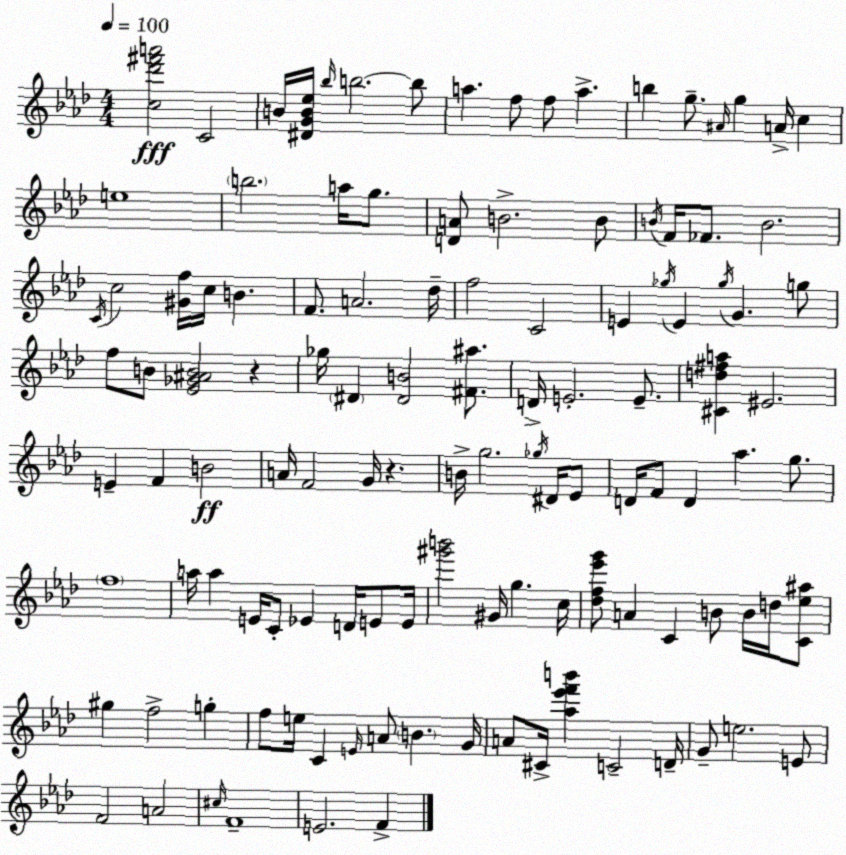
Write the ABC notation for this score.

X:1
T:
M:4/4
L:1/8
Q:1/4=100
K:Ab
!fff![cd'^f'=a']4 C4 | =B/2 [^DG=Be]/2 {_b/2} =b6- =b | =a3 f f !accent!=a3 | =b2 !tenuto!g3/2 {^A/2} g2 !accent!=A/2 c2 |
=e8 | =b6 =a/2 g3/2 | [=D=A] !accent!=B6 =B | {/=B/2} F/2 _F3/2 =B6 |
{/C/2} c4 [^Gf]/2 c/2 =B3 | F3/2 =A6 !tenuto!d/2 | f4 C4 | =E2 {/_g/2} =E2 {/_g/2} =G3 =g |
f =B [E_G^A=B]4 z2 | _g/2 ^D2 [^D=B]4 [^F^a]3/2 | !accent!=D/2 .=E6 !tenuto!=E3/2 | [^C=d^f=a]2 ^E6 |
!tenuto!=E2 F2 !ff!=B4 | =A/2 F4 G/2 z3 | !accent!=B/2 g6 {/_g/2} ^D/2 E | =D/2 F =D2 a3 g3/2 |
f8 | =a/2 =a2 =E/2 .C _E2 =D/2 =E =E/2 | [^g'=b']4 ^G/2 =g3 c/2 | [dfe'g'] =A2 C2 =B =B/2 =d/2 [Ce^a] |
^g2 !accent!f4 .=g2 | f =e/2 C2 {=E/2} =A =B3 G/2 | =A !accent!^C/2 [_ae'f'=b']2 !tenuto!=C4 !tenuto!=D/2 | !tenuto!G =e6 =E |
F4 =A4 | {^c/2} !tenuto!F8 | =E6 !accent!F2 |]